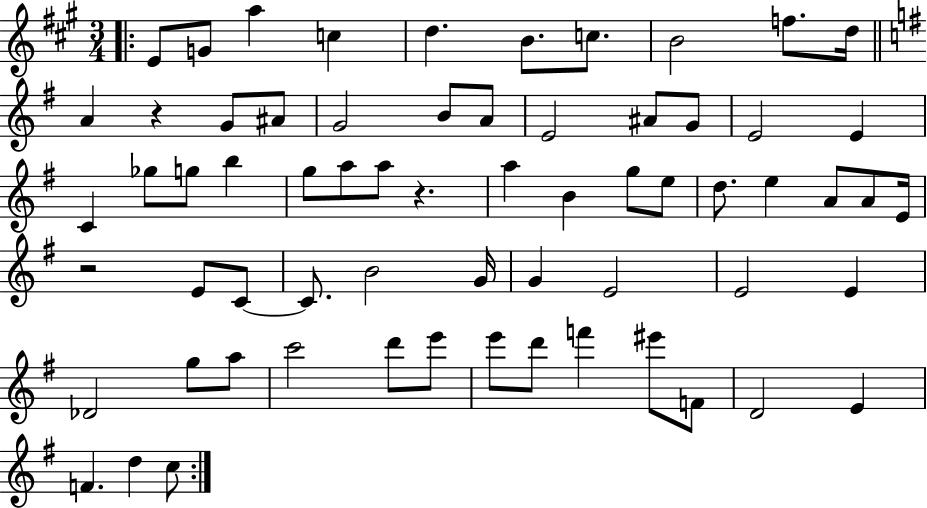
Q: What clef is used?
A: treble